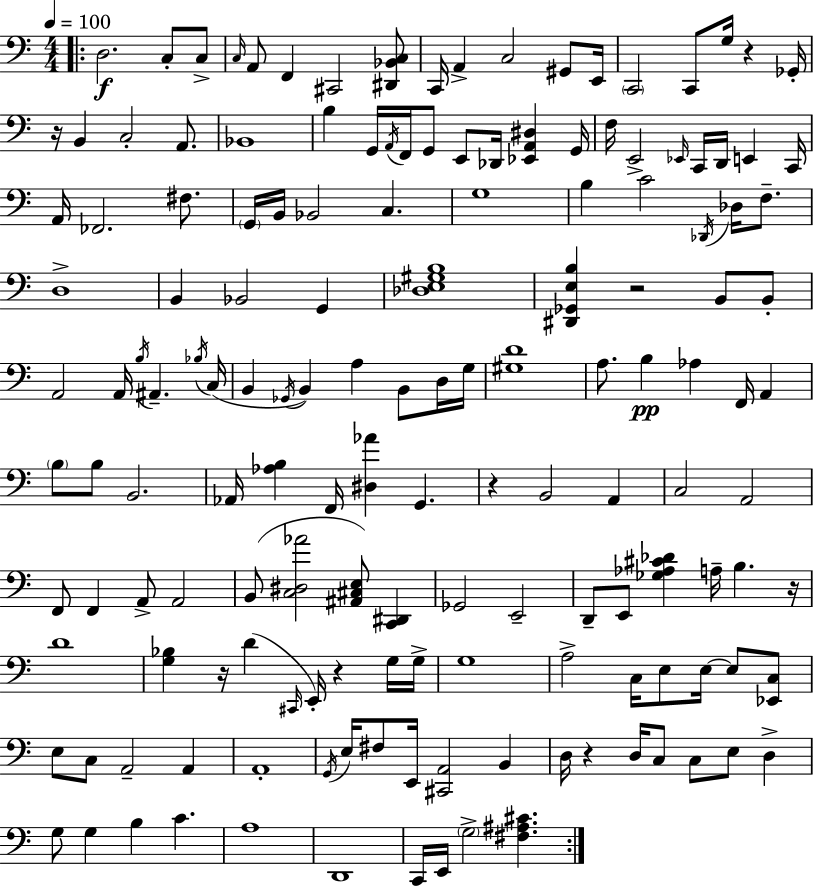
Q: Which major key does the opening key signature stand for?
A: C major